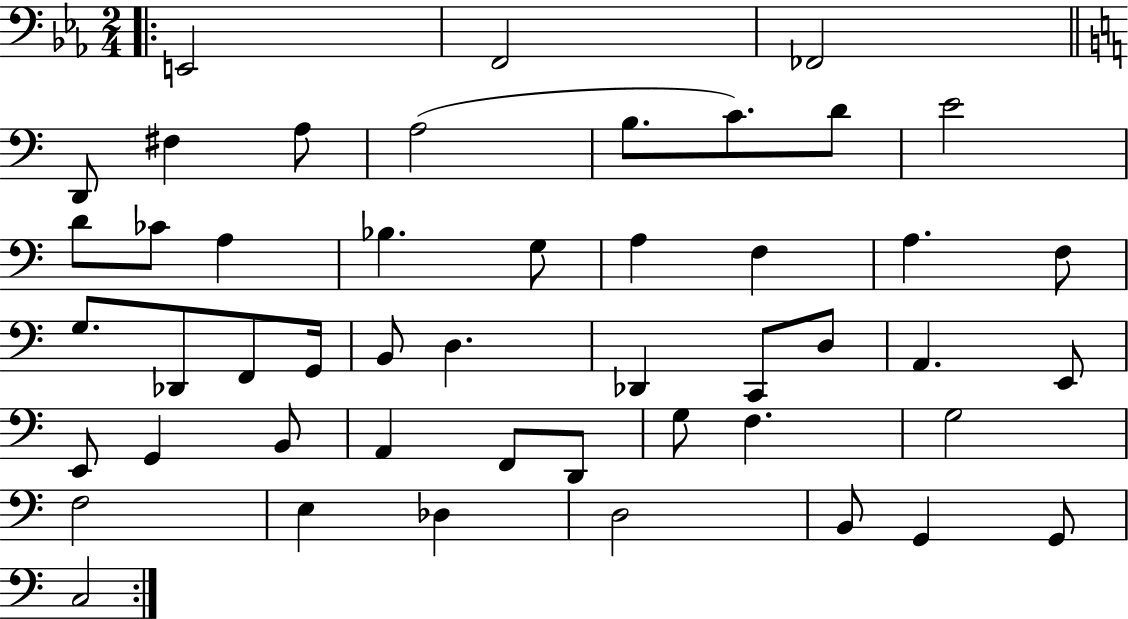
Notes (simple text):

E2/h F2/h Fb2/h D2/e F#3/q A3/e A3/h B3/e. C4/e. D4/e E4/h D4/e Cb4/e A3/q Bb3/q. G3/e A3/q F3/q A3/q. F3/e G3/e. Db2/e F2/e G2/s B2/e D3/q. Db2/q C2/e D3/e A2/q. E2/e E2/e G2/q B2/e A2/q F2/e D2/e G3/e F3/q. G3/h F3/h E3/q Db3/q D3/h B2/e G2/q G2/e C3/h